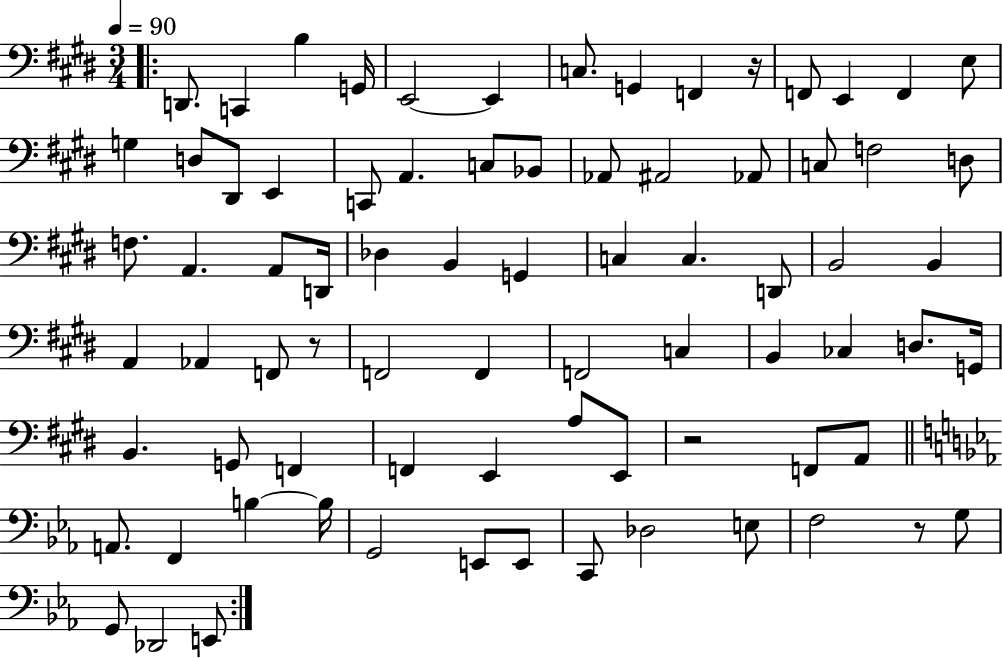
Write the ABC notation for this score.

X:1
T:
M:3/4
L:1/8
Q:1/4=90
K:E clef=bass
|: =D,,3/2 =C,,2 B,2 =G,,/2 | E,,4- E,,2 | =C,3/2 =G,,2 =F,,2 z/2 | =F,, E,,2 =F,,2 E, |
=G,2 =D, ^D,, E,,2 | =C,, A,,3 =C, _B,, | _A,, ^A,,4 _A,, | =C, =F,4 =D, |
=F,3/2 A,,3 A,, =D,,/2 | _D,2 B,,2 =G,,2 | =C,2 =C,3 =D,, | B,,4 B,,2 |
A,,2 _A,,2 =F,, z | =F,,4 =F,,2 | =F,,4 =C,2 | B,,2 _C,2 =D,3/2 =G,,/2 |
B,,3 =G,, =F,,2 | =F,,2 E,,2 A, E,, | z4 =F,, A,, ||
K:Eb clef=bass
=A,,3/2 F,,2 =B,2- =B,/2 | G,,4 =E,, =E,, | C,, _D,4 =E, | F,4 z G, |
G,, _D,,4 =E,, :|